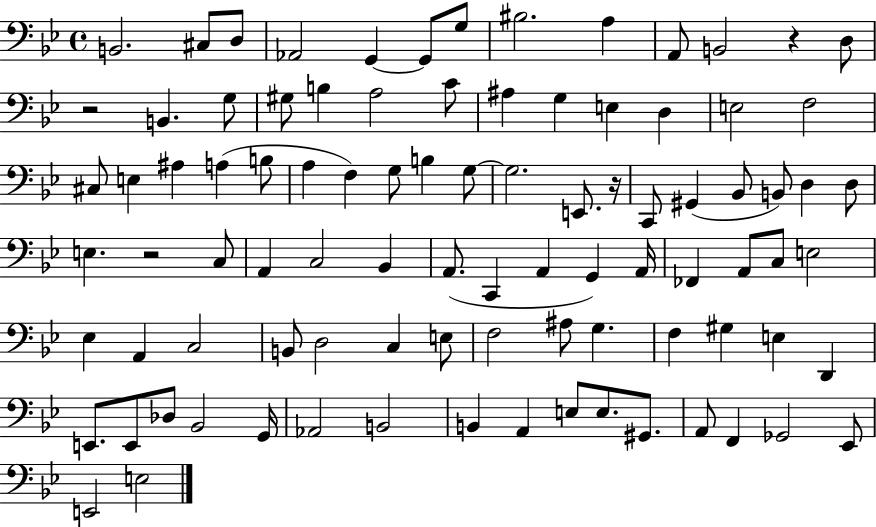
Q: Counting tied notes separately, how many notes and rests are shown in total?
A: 92